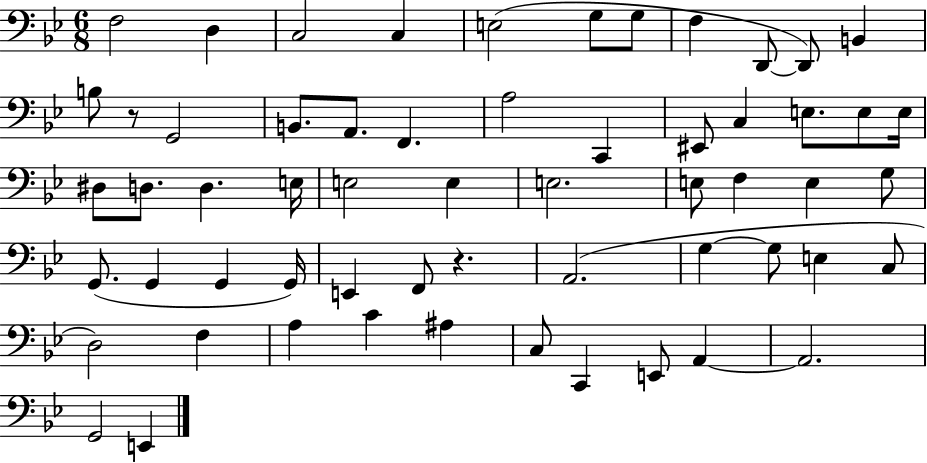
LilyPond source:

{
  \clef bass
  \numericTimeSignature
  \time 6/8
  \key bes \major
  f2 d4 | c2 c4 | e2( g8 g8 | f4 d,8~ d,8) b,4 | \break b8 r8 g,2 | b,8. a,8. f,4. | a2 c,4 | eis,8 c4 e8. e8 e16 | \break dis8 d8. d4. e16 | e2 e4 | e2. | e8 f4 e4 g8 | \break g,8.( g,4 g,4 g,16) | e,4 f,8 r4. | a,2.( | g4~ g8 e4 c8 | \break d2) f4 | a4 c'4 ais4 | c8 c,4 e,8 a,4~ | a,2. | \break g,2 e,4 | \bar "|."
}